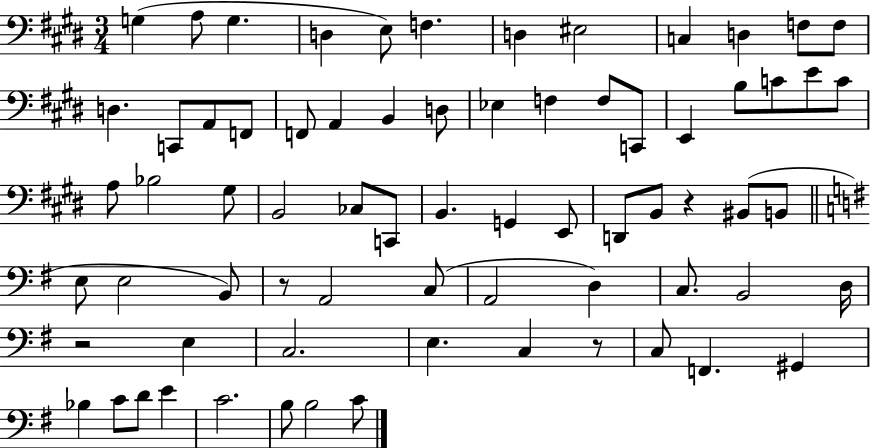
G3/q A3/e G3/q. D3/q E3/e F3/q. D3/q E#3/h C3/q D3/q F3/e F3/e D3/q. C2/e A2/e F2/e F2/e A2/q B2/q D3/e Eb3/q F3/q F3/e C2/e E2/q B3/e C4/e E4/e C4/e A3/e Bb3/h G#3/e B2/h Cb3/e C2/e B2/q. G2/q E2/e D2/e B2/e R/q B#2/e B2/e E3/e E3/h B2/e R/e A2/h C3/e A2/h D3/q C3/e. B2/h D3/s R/h E3/q C3/h. E3/q. C3/q R/e C3/e F2/q. G#2/q Bb3/q C4/e D4/e E4/q C4/h. B3/e B3/h C4/e